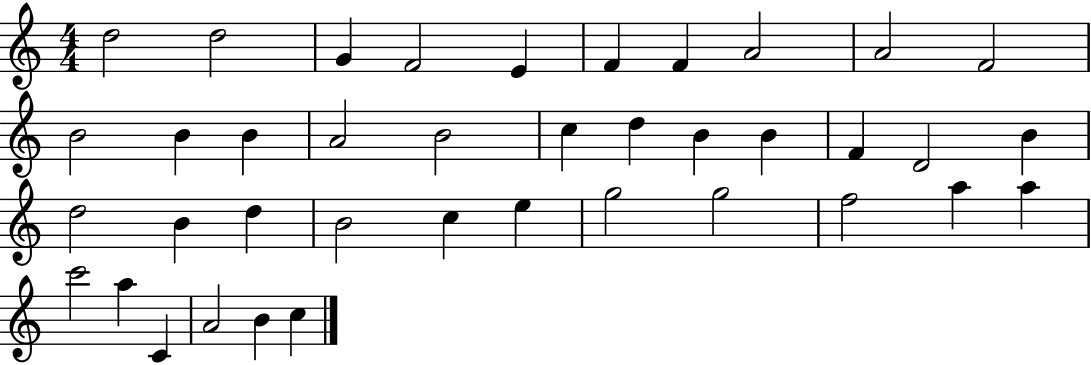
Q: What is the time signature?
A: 4/4